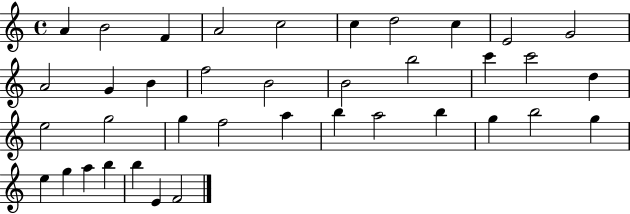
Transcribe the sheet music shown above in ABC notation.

X:1
T:
M:C
L:1/8
K:C
A2 B4 F2 | A4 c4 | c2 d4 c2 | E4 G4 |
A4 G2 B2 | f4 B4 | B4 b4 | c'2 c'4 d2 |
e4 g4 | g2 f4 a2 | b2 a4 b2 | g2 b4 g2 |
e2 g2 a2 b2 | b2 E2 F4 |]